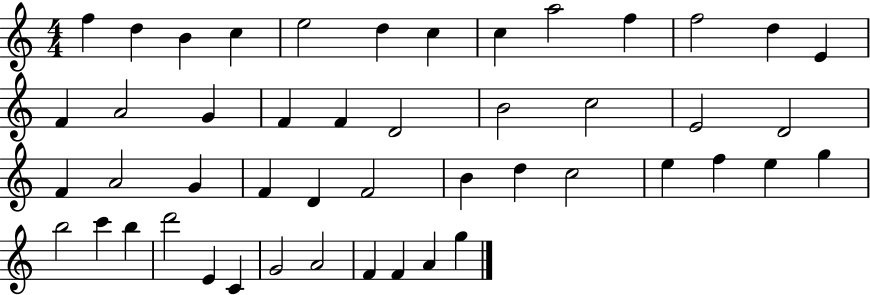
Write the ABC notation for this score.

X:1
T:
M:4/4
L:1/8
K:C
f2 d2 B2 c2 | e4 d2 c2 | c2 a4 f2 | f4 d2 E2 |
F2 A4 G2 | F2 F2 D4 | B4 c4 | E4 D4 |
F2 A4 G2 | F2 D2 F4 | B2 d2 c4 | e2 f2 e2 g2 |
b4 c'2 b2 | d'4 E2 C2 | G4 A4 | F2 F2 A2 g2 |]